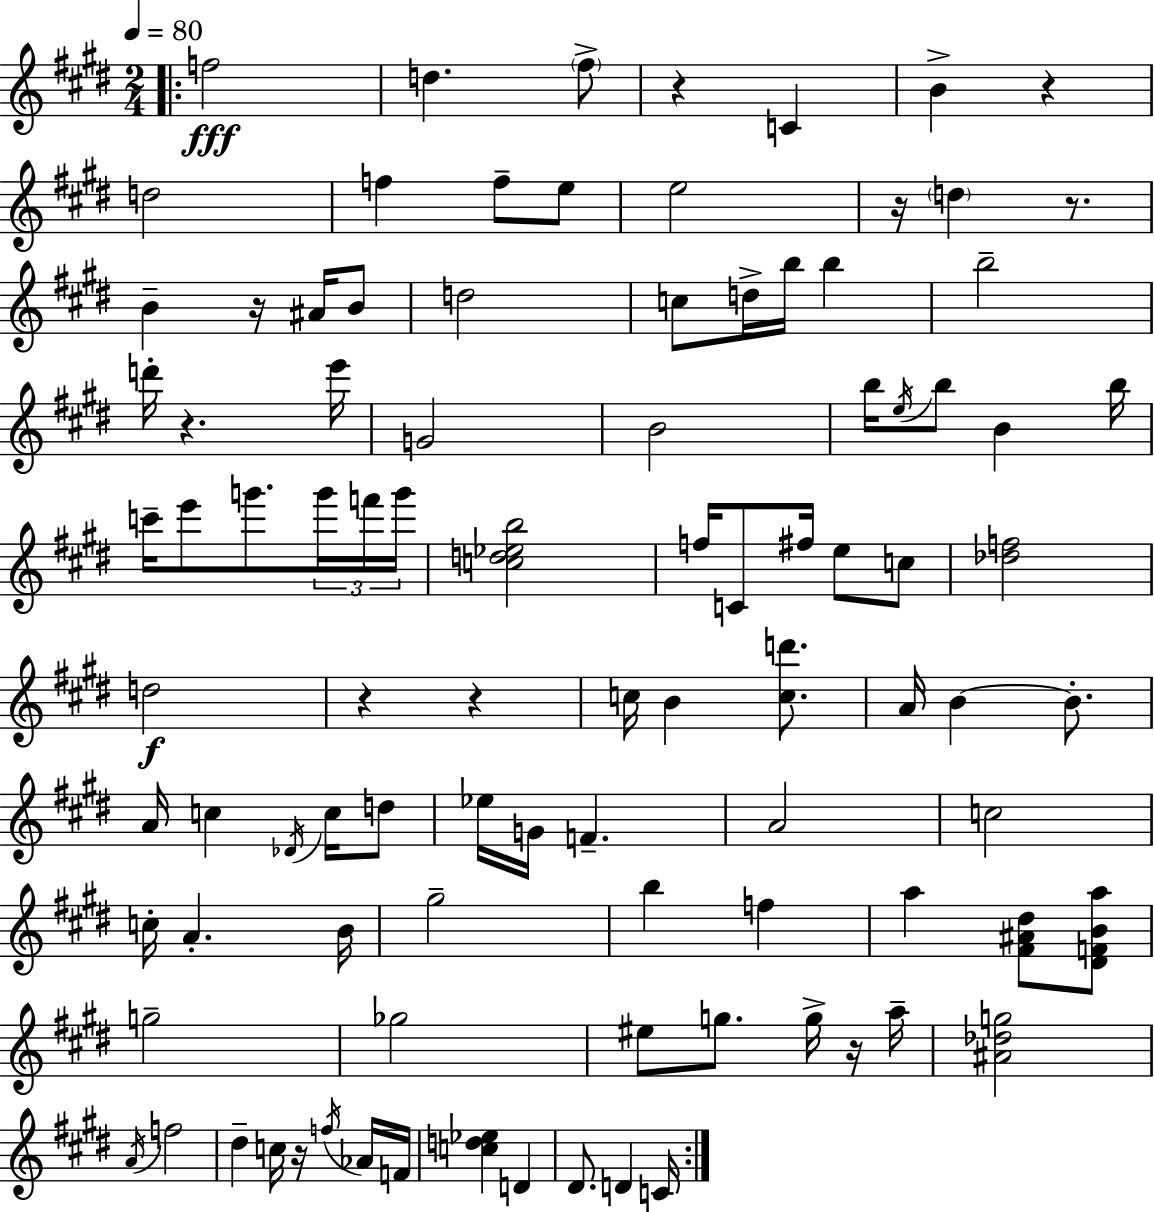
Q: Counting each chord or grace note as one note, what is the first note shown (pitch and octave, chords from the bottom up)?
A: F5